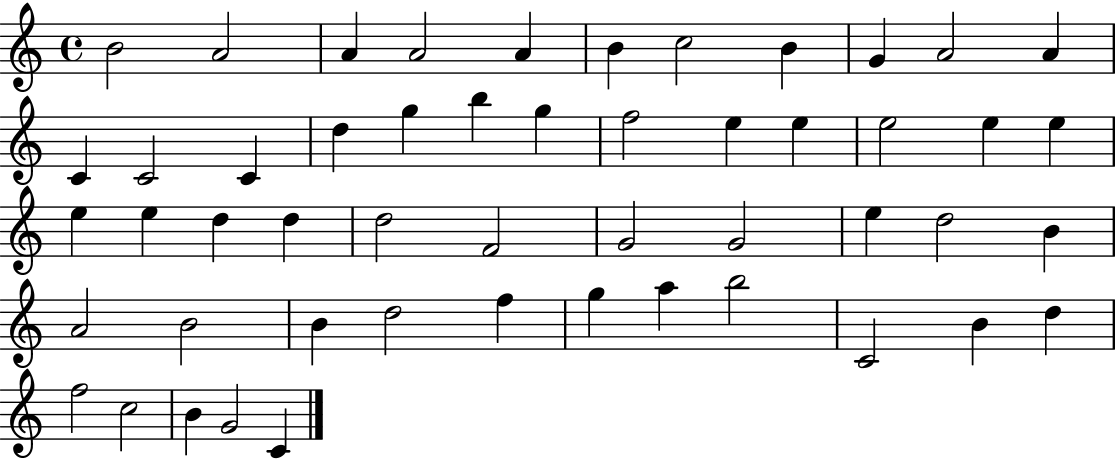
{
  \clef treble
  \time 4/4
  \defaultTimeSignature
  \key c \major
  b'2 a'2 | a'4 a'2 a'4 | b'4 c''2 b'4 | g'4 a'2 a'4 | \break c'4 c'2 c'4 | d''4 g''4 b''4 g''4 | f''2 e''4 e''4 | e''2 e''4 e''4 | \break e''4 e''4 d''4 d''4 | d''2 f'2 | g'2 g'2 | e''4 d''2 b'4 | \break a'2 b'2 | b'4 d''2 f''4 | g''4 a''4 b''2 | c'2 b'4 d''4 | \break f''2 c''2 | b'4 g'2 c'4 | \bar "|."
}